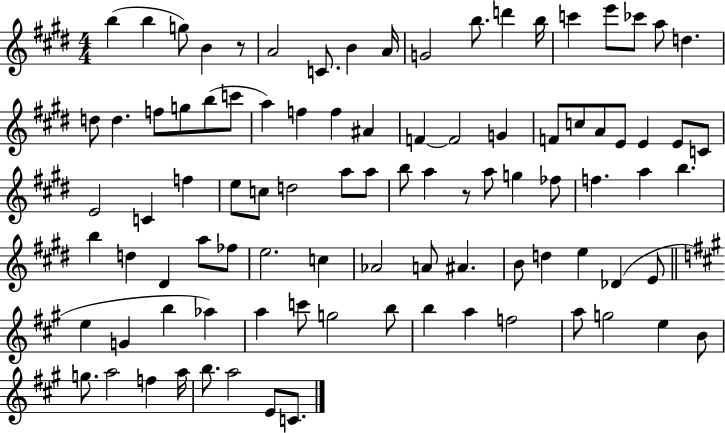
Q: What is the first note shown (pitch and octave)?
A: B5